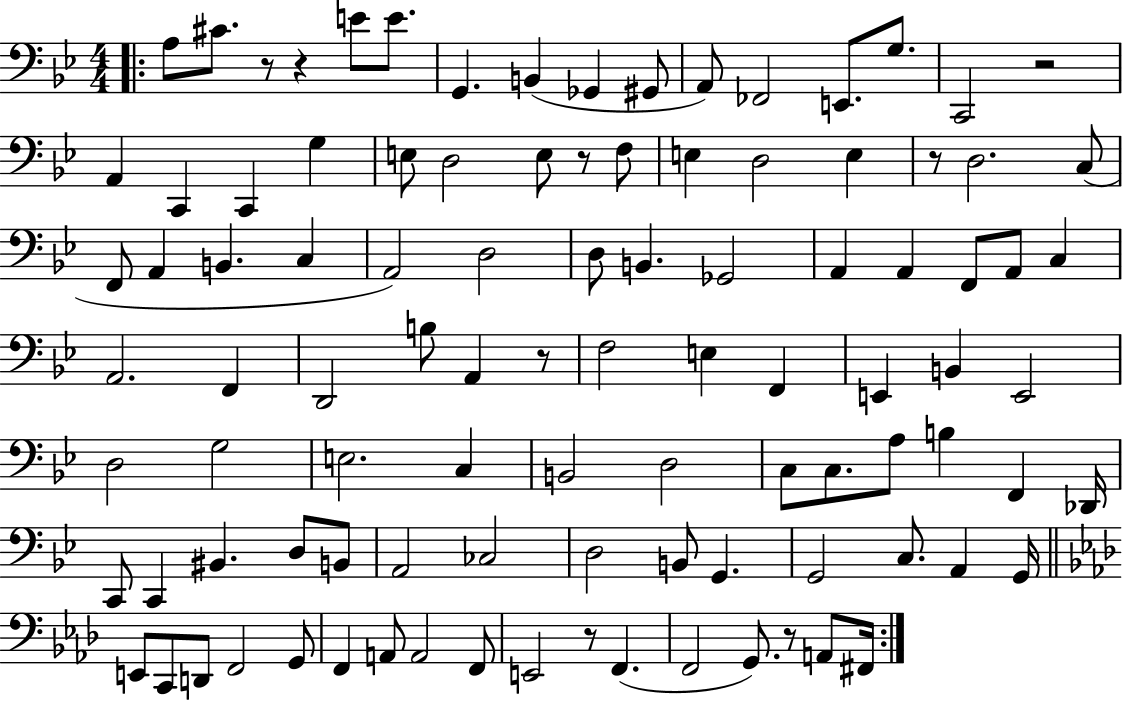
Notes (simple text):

A3/e C#4/e. R/e R/q E4/e E4/e. G2/q. B2/q Gb2/q G#2/e A2/e Fb2/h E2/e. G3/e. C2/h R/h A2/q C2/q C2/q G3/q E3/e D3/h E3/e R/e F3/e E3/q D3/h E3/q R/e D3/h. C3/e F2/e A2/q B2/q. C3/q A2/h D3/h D3/e B2/q. Gb2/h A2/q A2/q F2/e A2/e C3/q A2/h. F2/q D2/h B3/e A2/q R/e F3/h E3/q F2/q E2/q B2/q E2/h D3/h G3/h E3/h. C3/q B2/h D3/h C3/e C3/e. A3/e B3/q F2/q Db2/s C2/e C2/q B#2/q. D3/e B2/e A2/h Cb3/h D3/h B2/e G2/q. G2/h C3/e. A2/q G2/s E2/e C2/e D2/e F2/h G2/e F2/q A2/e A2/h F2/e E2/h R/e F2/q. F2/h G2/e. R/e A2/e F#2/s